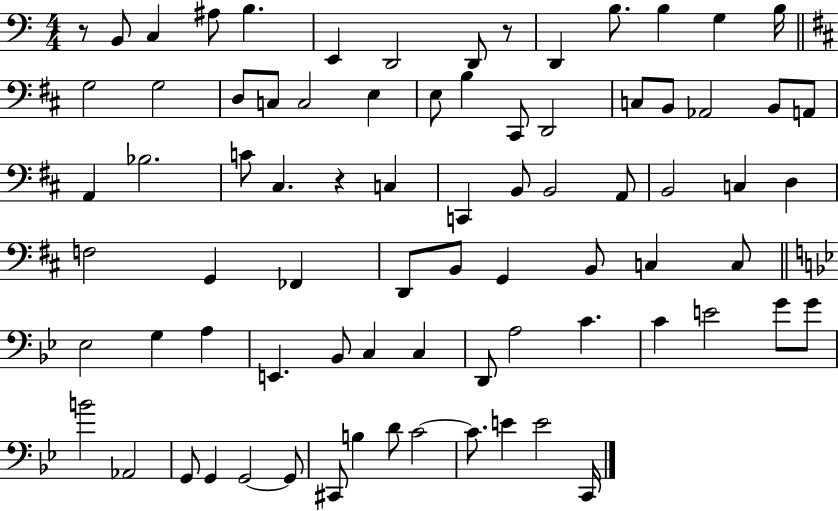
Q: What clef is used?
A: bass